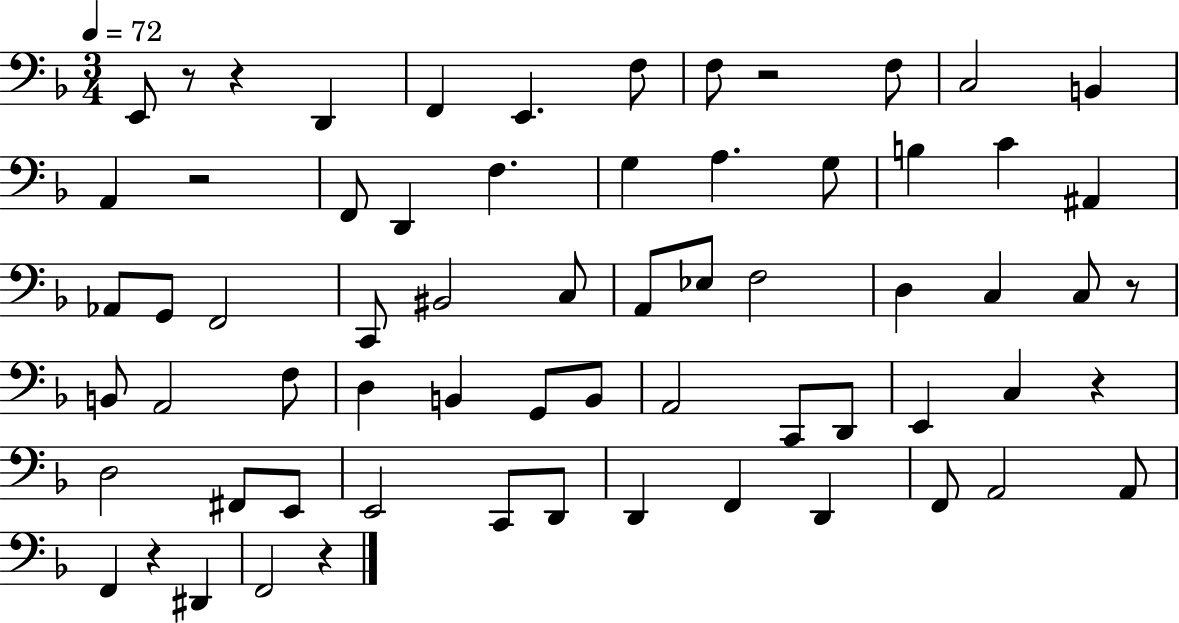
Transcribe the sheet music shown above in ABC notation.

X:1
T:
M:3/4
L:1/8
Q:1/4=72
K:F clef=bass
E,, z z2 D,,2 | F,,2 E,,3 F, | F, z4 F, | C,4 =B,,2 |
A,,2 z4 | F,, D,,2 F,3 | G,2 A,3 G, | =B,2 C2 ^A,,2 |
_A,, G,, F,,4 | C,, ^B,,4 C, | A,, _E, F,4 | D,2 C,2 C, z |
=B,, A,,4 F, | D,2 =B,,2 G,, =B,, | A,,4 C,, D,, | E,,2 C,2 z2 |
D,4 ^F,, E,, | E,,4 C,, D,, | D,,2 F,,2 D,,2 | F,, A,,4 A,, |
F,,2 z2 ^D,,2 | F,,4 z2 |]